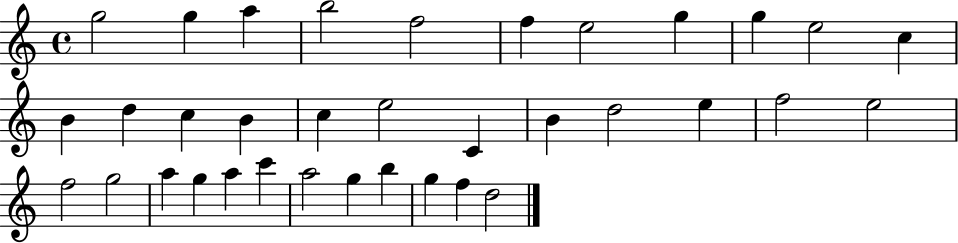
X:1
T:
M:C
L:1/8
K:C
g4 g2 a2 | b4 f4 | f2 e4 g2 | g2 e4 c2 |
B2 d2 c2 B2 | c2 e4 C2 | B2 d4 e2 | f4 e4 |
f4 g4 | a2 g2 a2 c'2 | a4 g2 b2 | g2 f2 d4 |]